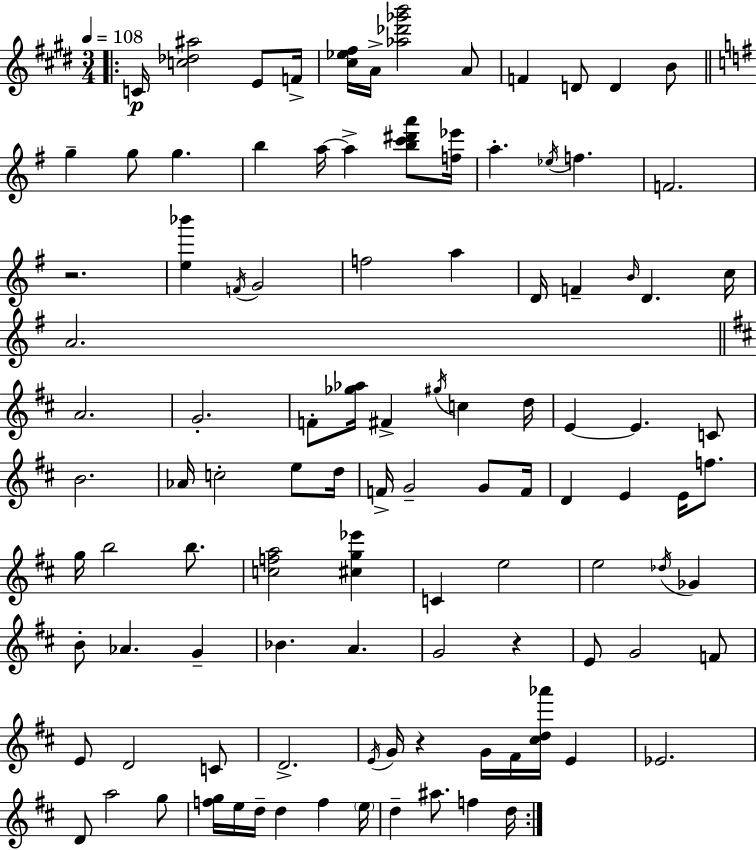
X:1
T:
M:3/4
L:1/8
Q:1/4=108
K:E
|: !p!=C/2 [=c_d^a]4 E !accent!=F/2 | [c_ef]/2 !accent!A/2 [_a_d'_g'b']4 =A | =F2 =D =D2 B ||
K:Em
!tenuto!g2 g g3 | b2 a/2- !accent!a2 [bc'^d'a'] [=f_e']/2 | .a3 {/_e/2} =f3 | =F6 |
z6 | [e_b']2 {/=F/2} G4 | =f4 a2 | D/2 !tenuto!=F2 {B/2} D3 c/2 |
A6 ||
K:Bm
A6 | .G6 | .=F [_g_a]/2 !accent!^F2 {/^g/2} =c2 d/2 | E2- E3 =C |
B6 | _A/2 .=c4 e d/2 | !accent!=F/2 !tenuto!G4 G =F/2 | D2 E2 E/2 =f3/2 |
g/2 b4 b3/2 | [=c=fa]4 [^cg_e']2 | =C2 e4 | e4 {/_d/2} _G2 |
.B _A3 !tenuto!G2 | _B3 A3 | G4 z2 | E G4 =F |
E D4 =C | !accent!D6 | {/E/2} G/2 z2 G/2 F/2 [cd_a']/2 E2 | _E6 |
D a4 g | [=fg]/2 e/2 !tenuto!d/2 d2 =f2 e/2 | !tenuto!d2 ^a3/2 =f2 d/2 :|